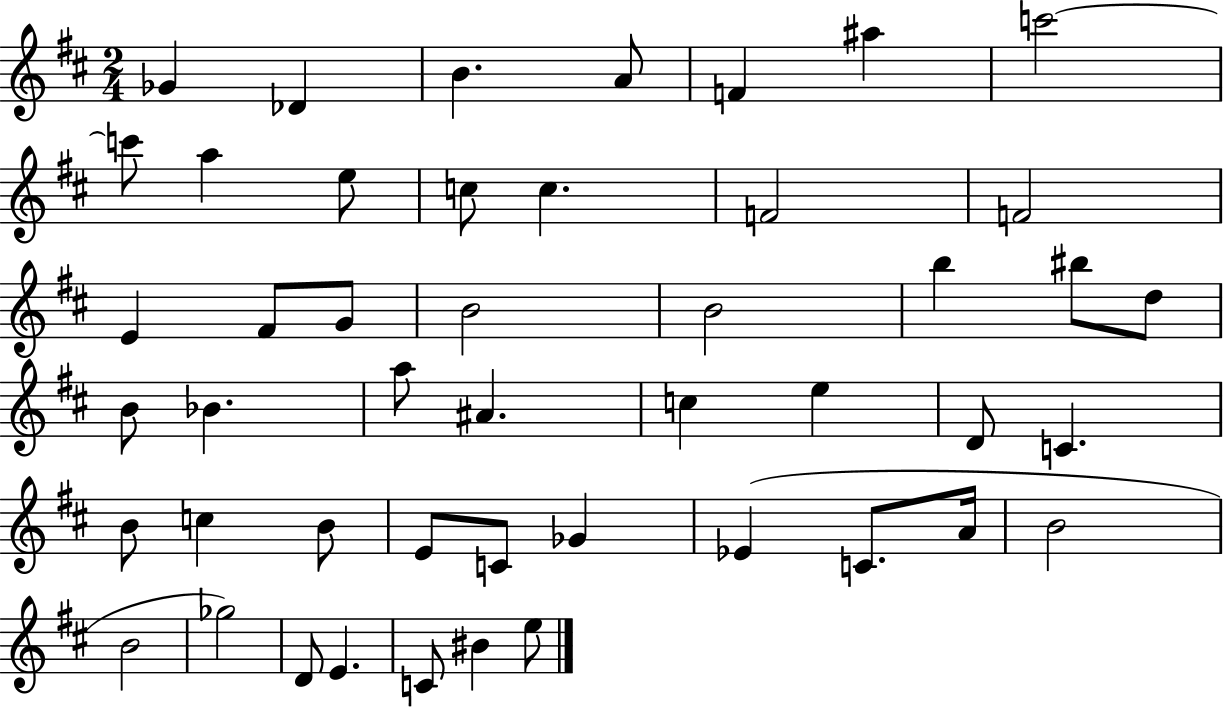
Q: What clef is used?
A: treble